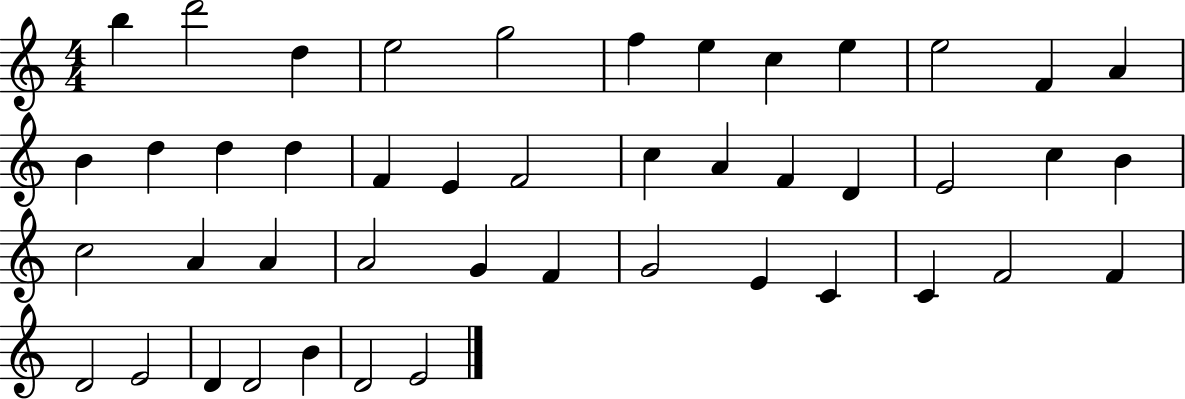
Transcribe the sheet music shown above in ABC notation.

X:1
T:
M:4/4
L:1/8
K:C
b2 d'4 d2 | e4 g4 | f2 e2 c2 e2 | e4 F2 A2 |
B2 d2 d2 d2 | F2 E2 F4 | c2 A2 F2 D2 | E4 c2 B2 |
c4 A2 A2 | A4 G2 F2 | G4 E2 C2 | C2 F4 F2 |
D4 E4 | D2 D4 B2 | D4 E4 |]